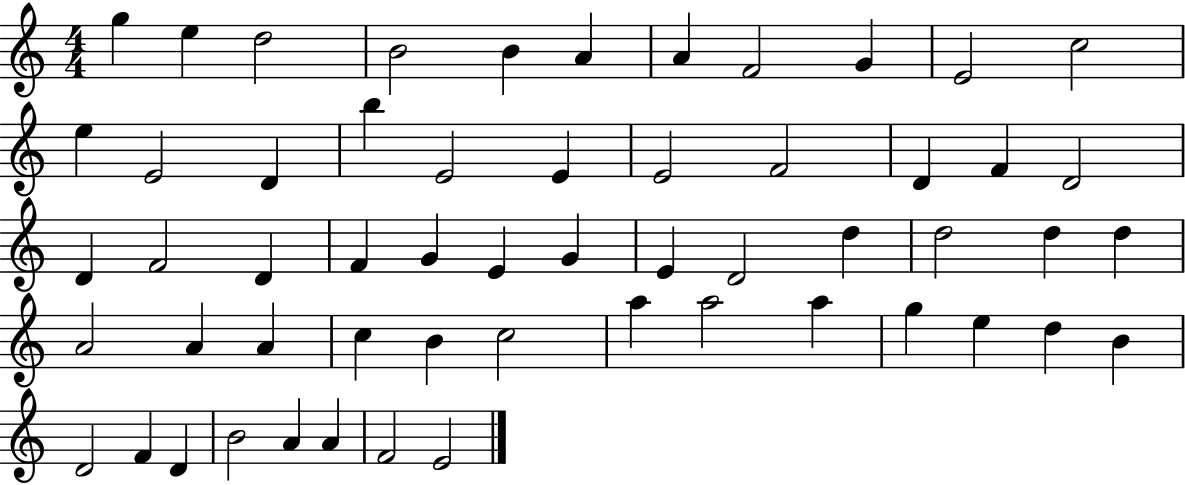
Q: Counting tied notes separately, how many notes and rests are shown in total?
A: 56